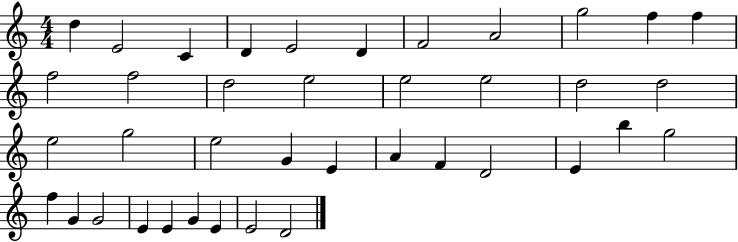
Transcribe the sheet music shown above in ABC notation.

X:1
T:
M:4/4
L:1/8
K:C
d2 E4 C2 | D2 E4 D2 | F4 A4 | g4 f2 f2 |
f4 f4 | d4 e4 | e4 e4 | d4 d4 |
e4 g4 | e4 G2 E2 | A2 F2 D4 | E2 b2 g4 |
f2 G2 G4 | E2 E2 G2 E2 | E4 D4 |]